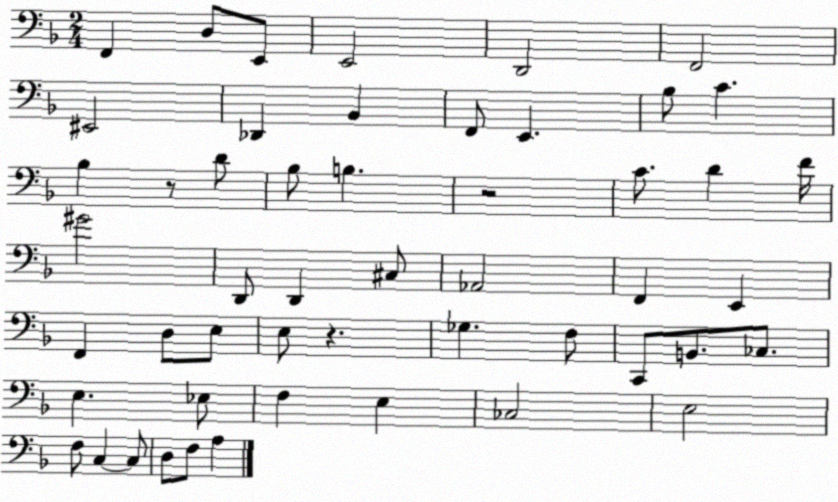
X:1
T:
M:2/4
L:1/8
K:F clef=bass
F,,2 D, E,, | E,,4 | D,,4 | F,,4 |
^E,,4 | _D,,2 B,,2 | F,, E,,3 | B, C3 |
B,2 z D | B, =B,3 | z4 | C3/2 D2 F/2 |
^G4 | D,, D,,2 ^C, | _A,,4 | F,,2 E,,2 |
F,,2 D, E, | E, z3 | _G,3 F, | C,, =B,,3/2 _C,3/2 |
E,3 _E, | F,2 E,2 | _C,4 | E,4 |
F, C,2- C, | D, F, A,2 |]